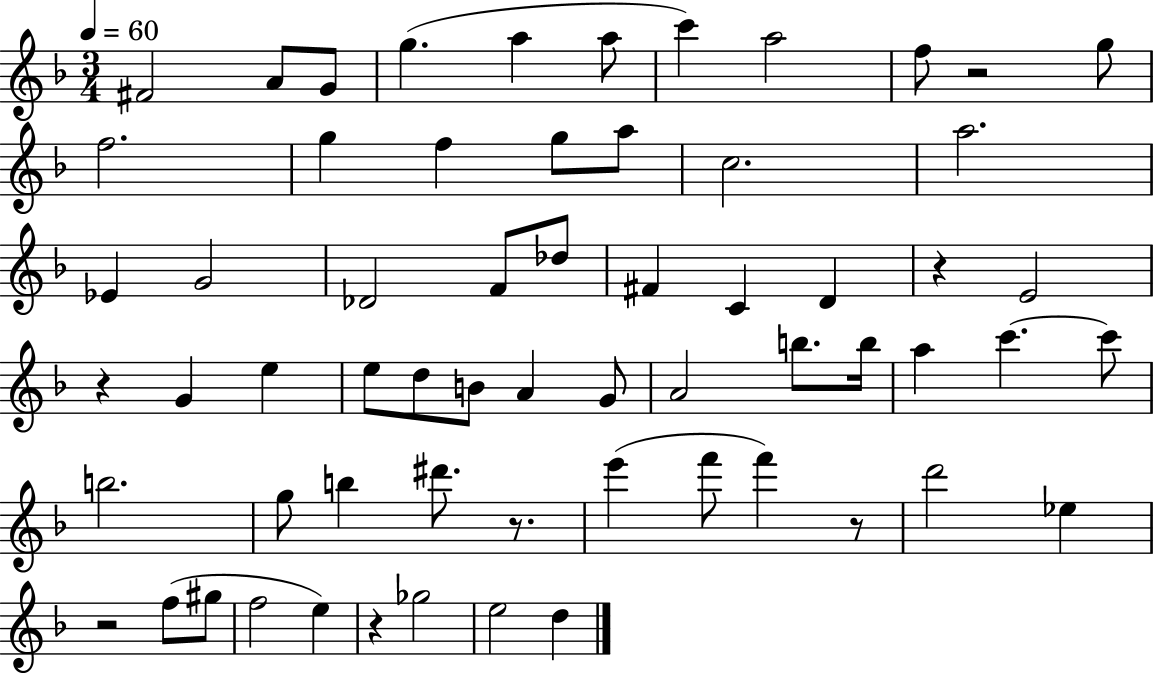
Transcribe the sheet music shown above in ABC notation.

X:1
T:
M:3/4
L:1/8
Q:1/4=60
K:F
^F4 A G | (g3 a2 a | c'2) a4 | f z4 g |
f6 | g2 f2 g a | c6 | a6 |
_E2 G4 | _D4 F _d | ^F2 C2 D2 | z2 E4 |
z2 G2 e2 | e d =B A2 G | A4 =b3/2 =b/2 | a2 c'3- c' |
=b6 | g =b2 ^d'3/2 z3/2 | (e'2 f' f'2) z | d'4 _e2 |
z4 (f ^g | f4 e2) | z2 _g4 | e4 d2 |]